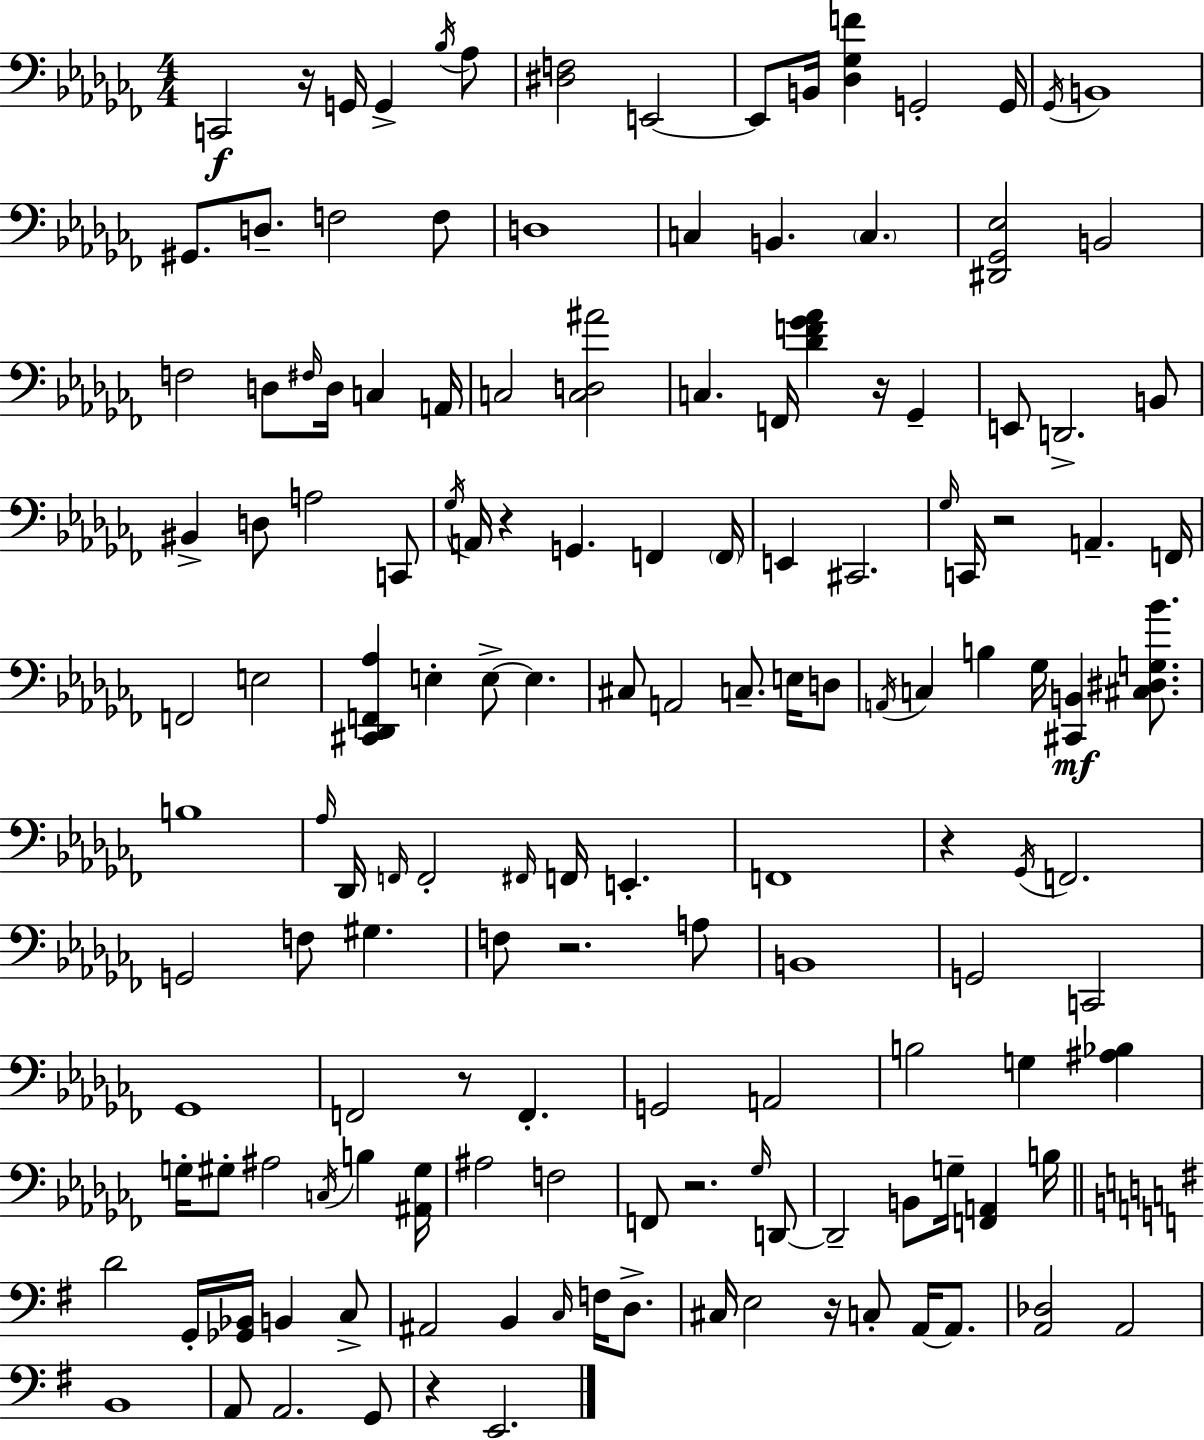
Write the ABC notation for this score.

X:1
T:
M:4/4
L:1/8
K:Abm clef=bass
!f!=C,,4 z/2 =G,,/2 !accent!=G,,2 {/B,/2} A, | [^D,=F,]4 =E,,4- | =E,, =B,,/2 [D,G,=F]2 .=G,,4 =G,,/2 | {/G,,/2} =B,,8 |
^G,,3/2 !tenuto!=D,3/2 =F,4 =F, | =D,8 | =C,2 =B,,3 =C,3 | [^D,,G,,E,]4 =B,,4 |
=F,4 =D, {^F,/2} =D,/2 =C,2 =A,,/2 | =C,4 [=C,=D,^A]4 | =C,3 =F,,/2 [D=FGA]2 z/2 !tenuto!G,,2 | =E,, !accent!=D,,6 =B,, |
!accent!^B,,2 =D, =A,4 =C,, | {/G,/2} =A,,/2 z2 =G,,3 =F,,2 =F,,/2 | =E,,2 ^C,,6 | {G,/2} =C,,/2 z4 !tenuto!=A,,3 =F,,/2 |
=F,,4 =E,4 | [^C,,D,,=F,,A,]2 .=E,2 !accent!=E,- =E,3 | ^C, =A,,4 !tenuto!=C,3/2 =E,/2 =D, | {/=A,,/2} =C,2 =B,2 G,/2 !mf![^C,,=B,,]2 [^C,^D,=G,_B]3/2 |
=B,8 | {A,/2} D,,/2 {=F,,/2} .=F,,4 {^F,,/2} =F,,/2 .=E,,3 | =F,,8 | z2 {/G,,/2} =F,,6 |
=G,,4 =F, ^G,3 | =F, z6 =A, | =B,,8 | =G,,4 =C,,4 |
G,,8 | =F,,4 z .=F,,3 | =G,,4 =A,,4 | =B,4 =G,2 [^A,_B,]2 |
.=G,/2 .^G, ^A,4 {/=C,/2} =B,2 [^A,,^G,]/2 | ^A,4 =F,4 | =F,, z6 {G,/2} =D,,- | !tenuto!=D,,4 =B,, !tenuto!=G,/2 [=F,,=A,,]2 =B,/2 ||
K:Em clef=bass
D4 .G,,/2 [_G,,_B,,]/2 =B,,2 !accent!C, | ^A,,4 B,,2 {C,/2} =F,/2 !accent!D,3/2 | ^C,/2 E,4 z/2 .=C, A,,/2- A,,3/2 | [A,,_D,]4 A,,4 |
B,,8 | A,, A,,6 G,, | z2 E,,6 |]